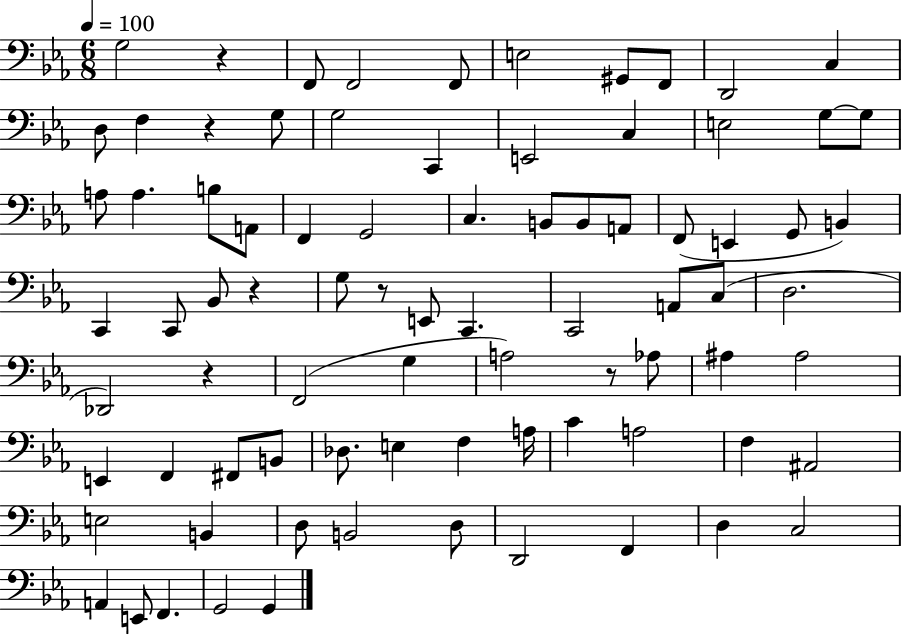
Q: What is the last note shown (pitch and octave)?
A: G2